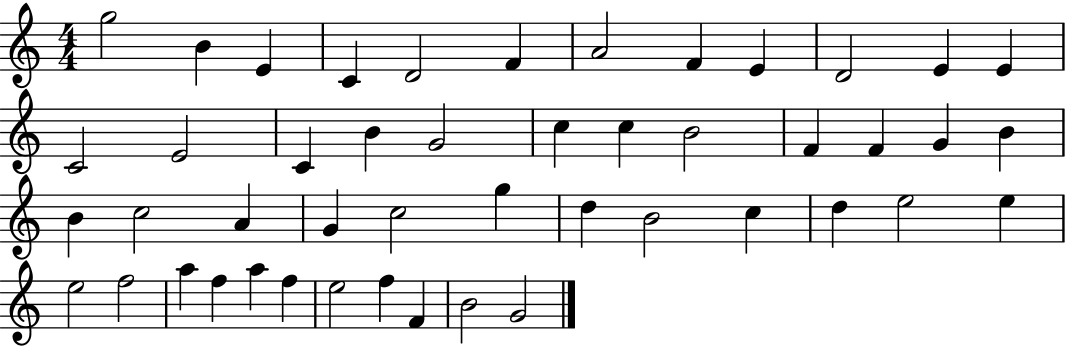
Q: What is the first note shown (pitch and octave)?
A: G5